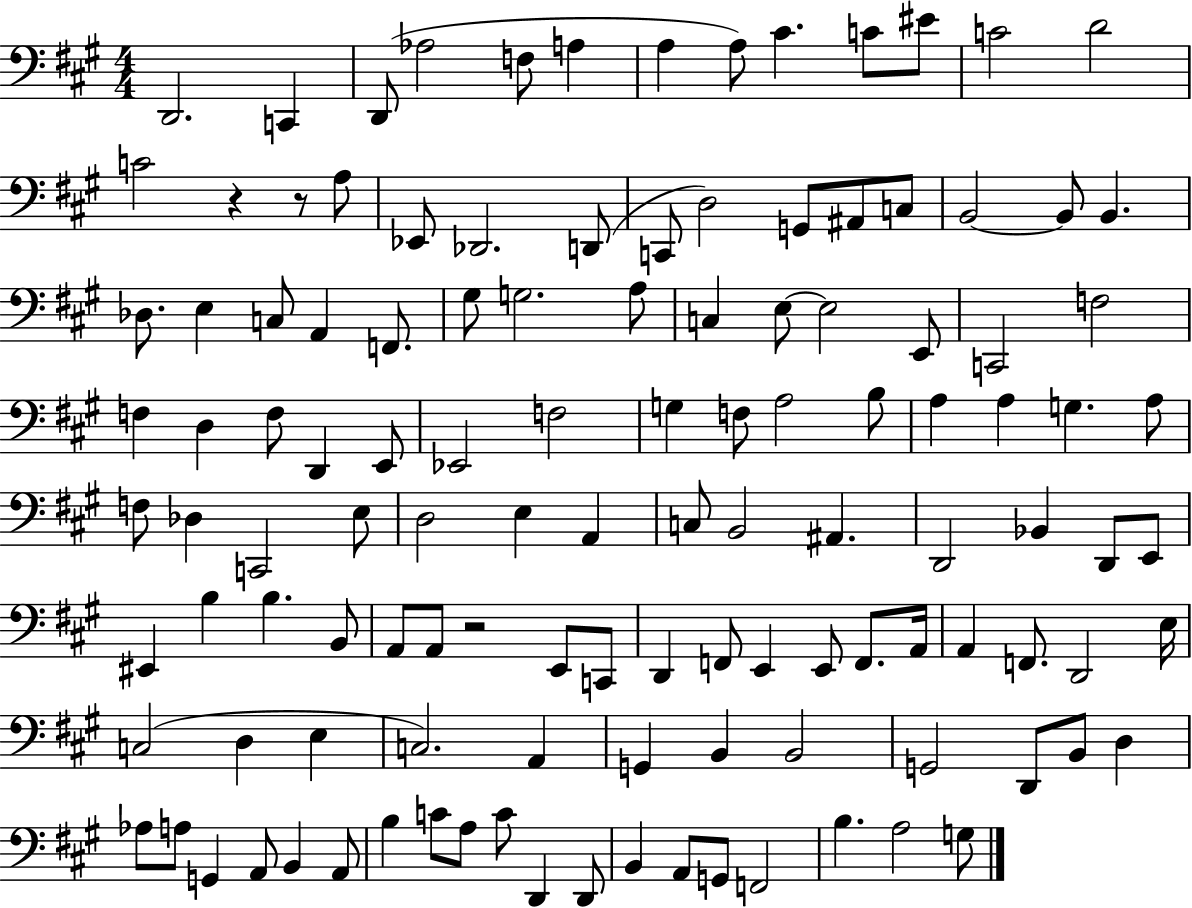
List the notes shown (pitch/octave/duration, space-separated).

D2/h. C2/q D2/e Ab3/h F3/e A3/q A3/q A3/e C#4/q. C4/e E#4/e C4/h D4/h C4/h R/q R/e A3/e Eb2/e Db2/h. D2/e C2/e D3/h G2/e A#2/e C3/e B2/h B2/e B2/q. Db3/e. E3/q C3/e A2/q F2/e. G#3/e G3/h. A3/e C3/q E3/e E3/h E2/e C2/h F3/h F3/q D3/q F3/e D2/q E2/e Eb2/h F3/h G3/q F3/e A3/h B3/e A3/q A3/q G3/q. A3/e F3/e Db3/q C2/h E3/e D3/h E3/q A2/q C3/e B2/h A#2/q. D2/h Bb2/q D2/e E2/e E#2/q B3/q B3/q. B2/e A2/e A2/e R/h E2/e C2/e D2/q F2/e E2/q E2/e F2/e. A2/s A2/q F2/e. D2/h E3/s C3/h D3/q E3/q C3/h. A2/q G2/q B2/q B2/h G2/h D2/e B2/e D3/q Ab3/e A3/e G2/q A2/e B2/q A2/e B3/q C4/e A3/e C4/e D2/q D2/e B2/q A2/e G2/e F2/h B3/q. A3/h G3/e